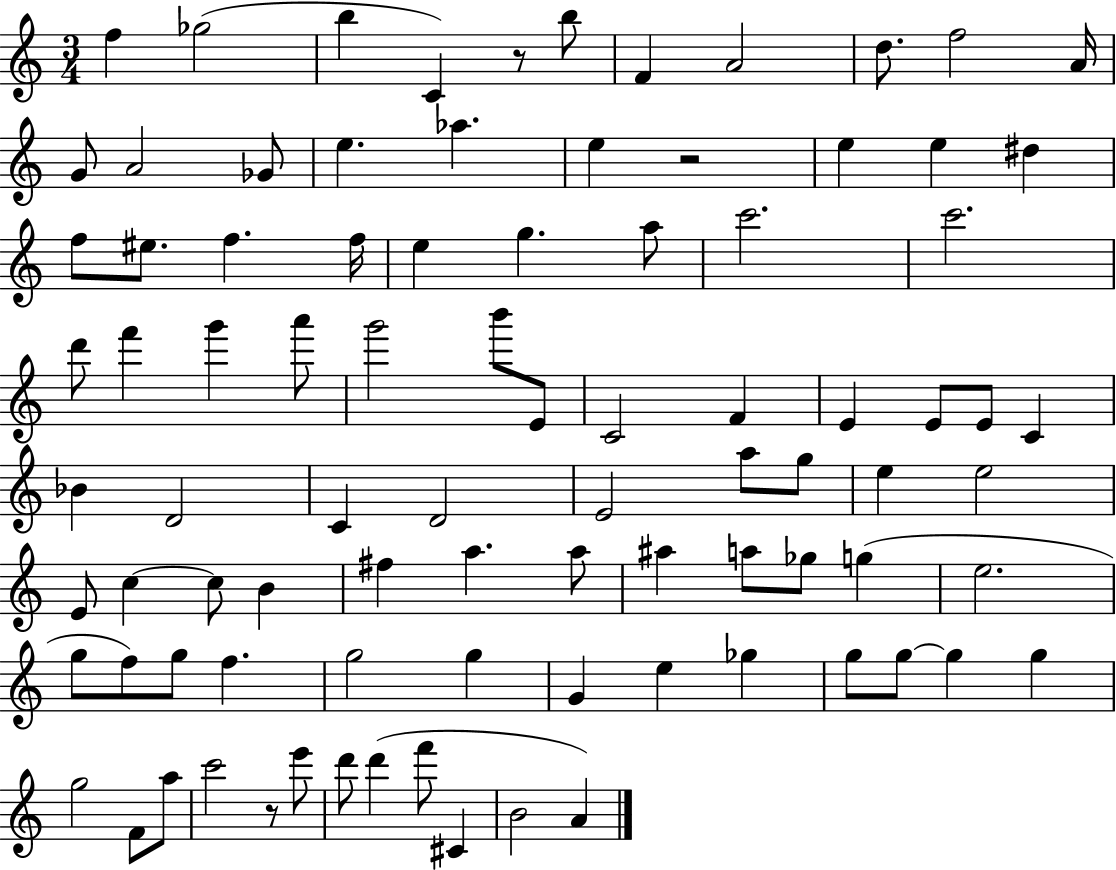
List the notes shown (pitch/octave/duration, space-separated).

F5/q Gb5/h B5/q C4/q R/e B5/e F4/q A4/h D5/e. F5/h A4/s G4/e A4/h Gb4/e E5/q. Ab5/q. E5/q R/h E5/q E5/q D#5/q F5/e E#5/e. F5/q. F5/s E5/q G5/q. A5/e C6/h. C6/h. D6/e F6/q G6/q A6/e G6/h B6/e E4/e C4/h F4/q E4/q E4/e E4/e C4/q Bb4/q D4/h C4/q D4/h E4/h A5/e G5/e E5/q E5/h E4/e C5/q C5/e B4/q F#5/q A5/q. A5/e A#5/q A5/e Gb5/e G5/q E5/h. G5/e F5/e G5/e F5/q. G5/h G5/q G4/q E5/q Gb5/q G5/e G5/e G5/q G5/q G5/h F4/e A5/e C6/h R/e E6/e D6/e D6/q F6/e C#4/q B4/h A4/q